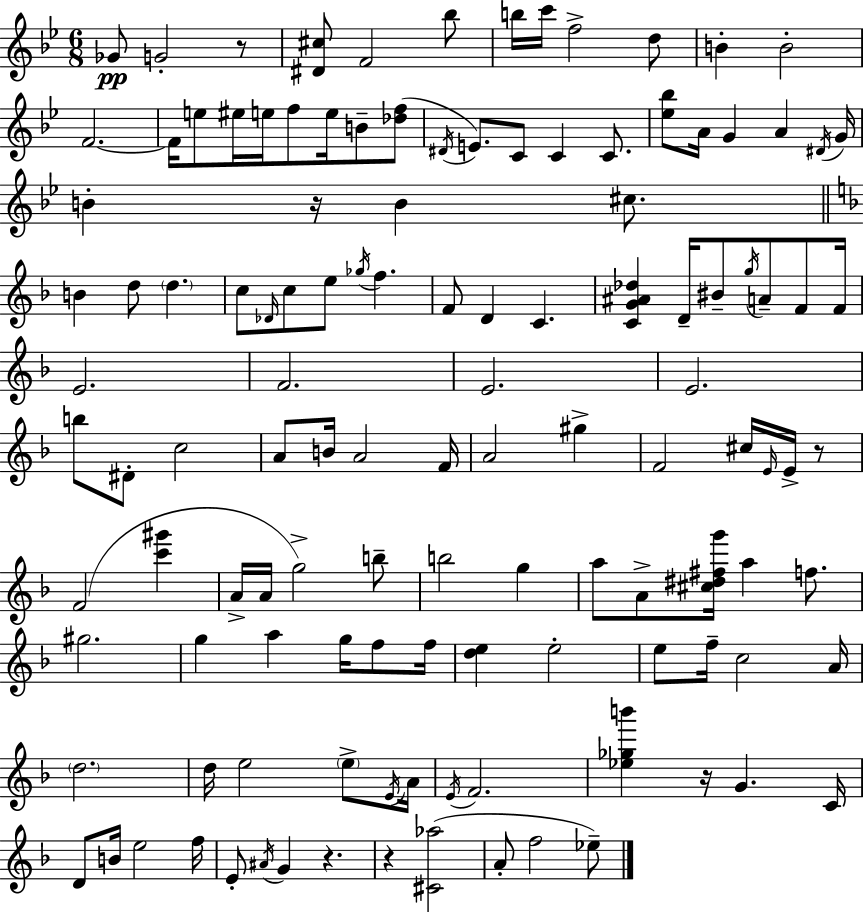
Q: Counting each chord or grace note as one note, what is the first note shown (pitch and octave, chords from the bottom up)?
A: Gb4